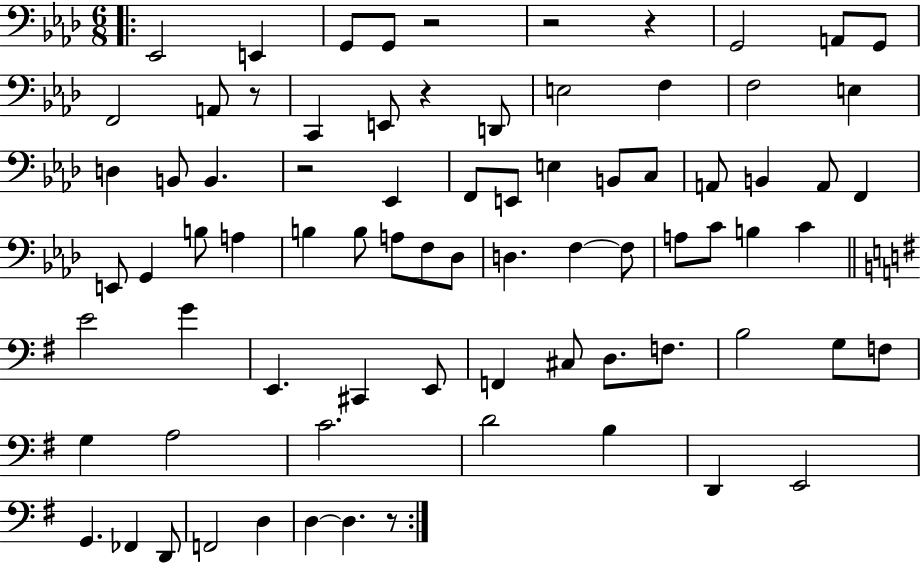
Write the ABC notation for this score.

X:1
T:
M:6/8
L:1/8
K:Ab clef=bass
|: E,,4 =E,,2 | G,, G,, z4 | z4 z2 | G,,4 =A,, G,, |
F,,4 =A,, z | C,,2 =E,, z2 =D,, | =E,4 F,2 | F,4 =E,2 |
=D,2 =B,, =B,,3 | z4 E,,2 | F,, =E,, =E,2 =B,, C, | =A,, =B,,2 =A,, F,,2 |
=E,, G,,2 =B, =A,2 | =B,2 =B, =A, F, D, | =D,3 F,2- F, | =A, C =B,2 C2 ||
K:G clef=bass
E4 G2 | E,,3 ^C,,2 E,, | =F,,2 ^C, D,3/2 =F,3/2 | B,4 G, =F, |
G,2 A,4 | C6 | D4 B,2 | D,,2 E,,4 |
G,,3 _F,,2 D,, | =F,,4 D,2 | D,2- D,3 z :|